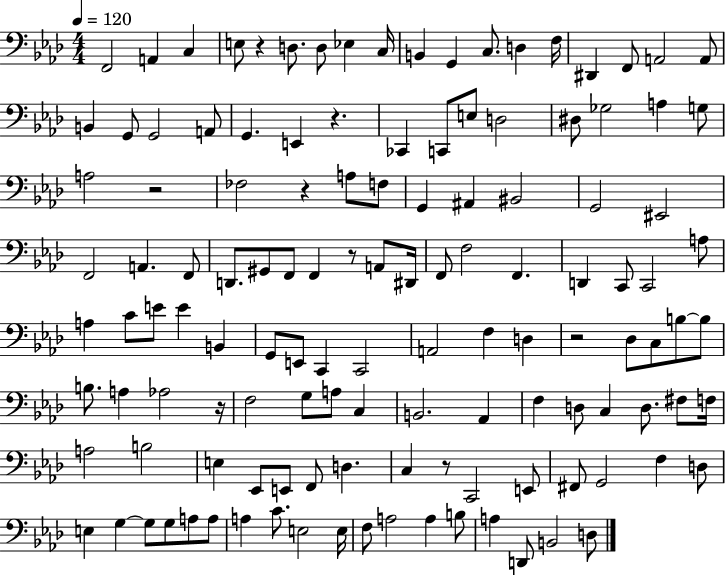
{
  \clef bass
  \numericTimeSignature
  \time 4/4
  \key aes \major
  \tempo 4 = 120
  f,2 a,4 c4 | e8 r4 d8. d8 ees4 c16 | b,4 g,4 c8. d4 f16 | dis,4 f,8 a,2 a,8 | \break b,4 g,8 g,2 a,8 | g,4. e,4 r4. | ces,4 c,8 e8 d2 | dis8 ges2 a4 g8 | \break a2 r2 | fes2 r4 a8 f8 | g,4 ais,4 bis,2 | g,2 eis,2 | \break f,2 a,4. f,8 | d,8. gis,8 f,8 f,4 r8 a,8 dis,16 | f,8 f2 f,4. | d,4 c,8 c,2 a8 | \break a4 c'8 e'8 e'4 b,4 | g,8 e,8 c,4 c,2 | a,2 f4 d4 | r2 des8 c8 b8~ b8 | \break b8. a4 aes2 r16 | f2 g8 a8 c4 | b,2. aes,4 | f4 d8 c4 d8. fis8 f16 | \break a2 b2 | e4 ees,8 e,8 f,8 d4. | c4 r8 c,2 e,8 | fis,8 g,2 f4 d8 | \break e4 g4~ g8 g8 a8 a8 | a4 c'8. e2 e16 | f8 a2 a4 b8 | a4 d,8 b,2 d8 | \break \bar "|."
}